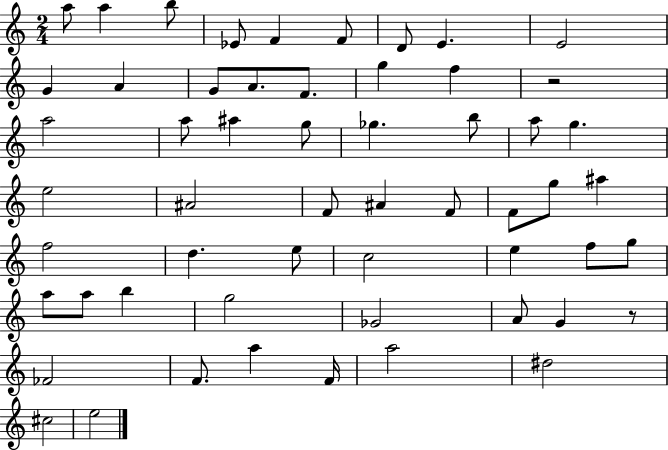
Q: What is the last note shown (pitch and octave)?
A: E5